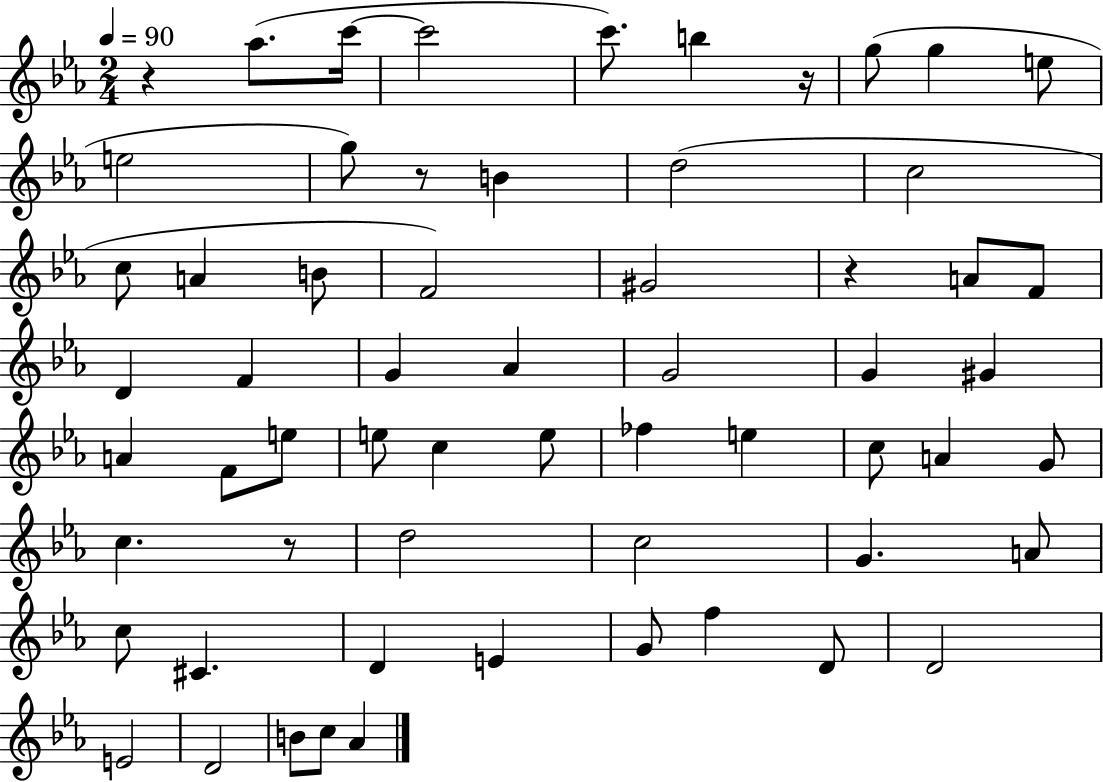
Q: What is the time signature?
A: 2/4